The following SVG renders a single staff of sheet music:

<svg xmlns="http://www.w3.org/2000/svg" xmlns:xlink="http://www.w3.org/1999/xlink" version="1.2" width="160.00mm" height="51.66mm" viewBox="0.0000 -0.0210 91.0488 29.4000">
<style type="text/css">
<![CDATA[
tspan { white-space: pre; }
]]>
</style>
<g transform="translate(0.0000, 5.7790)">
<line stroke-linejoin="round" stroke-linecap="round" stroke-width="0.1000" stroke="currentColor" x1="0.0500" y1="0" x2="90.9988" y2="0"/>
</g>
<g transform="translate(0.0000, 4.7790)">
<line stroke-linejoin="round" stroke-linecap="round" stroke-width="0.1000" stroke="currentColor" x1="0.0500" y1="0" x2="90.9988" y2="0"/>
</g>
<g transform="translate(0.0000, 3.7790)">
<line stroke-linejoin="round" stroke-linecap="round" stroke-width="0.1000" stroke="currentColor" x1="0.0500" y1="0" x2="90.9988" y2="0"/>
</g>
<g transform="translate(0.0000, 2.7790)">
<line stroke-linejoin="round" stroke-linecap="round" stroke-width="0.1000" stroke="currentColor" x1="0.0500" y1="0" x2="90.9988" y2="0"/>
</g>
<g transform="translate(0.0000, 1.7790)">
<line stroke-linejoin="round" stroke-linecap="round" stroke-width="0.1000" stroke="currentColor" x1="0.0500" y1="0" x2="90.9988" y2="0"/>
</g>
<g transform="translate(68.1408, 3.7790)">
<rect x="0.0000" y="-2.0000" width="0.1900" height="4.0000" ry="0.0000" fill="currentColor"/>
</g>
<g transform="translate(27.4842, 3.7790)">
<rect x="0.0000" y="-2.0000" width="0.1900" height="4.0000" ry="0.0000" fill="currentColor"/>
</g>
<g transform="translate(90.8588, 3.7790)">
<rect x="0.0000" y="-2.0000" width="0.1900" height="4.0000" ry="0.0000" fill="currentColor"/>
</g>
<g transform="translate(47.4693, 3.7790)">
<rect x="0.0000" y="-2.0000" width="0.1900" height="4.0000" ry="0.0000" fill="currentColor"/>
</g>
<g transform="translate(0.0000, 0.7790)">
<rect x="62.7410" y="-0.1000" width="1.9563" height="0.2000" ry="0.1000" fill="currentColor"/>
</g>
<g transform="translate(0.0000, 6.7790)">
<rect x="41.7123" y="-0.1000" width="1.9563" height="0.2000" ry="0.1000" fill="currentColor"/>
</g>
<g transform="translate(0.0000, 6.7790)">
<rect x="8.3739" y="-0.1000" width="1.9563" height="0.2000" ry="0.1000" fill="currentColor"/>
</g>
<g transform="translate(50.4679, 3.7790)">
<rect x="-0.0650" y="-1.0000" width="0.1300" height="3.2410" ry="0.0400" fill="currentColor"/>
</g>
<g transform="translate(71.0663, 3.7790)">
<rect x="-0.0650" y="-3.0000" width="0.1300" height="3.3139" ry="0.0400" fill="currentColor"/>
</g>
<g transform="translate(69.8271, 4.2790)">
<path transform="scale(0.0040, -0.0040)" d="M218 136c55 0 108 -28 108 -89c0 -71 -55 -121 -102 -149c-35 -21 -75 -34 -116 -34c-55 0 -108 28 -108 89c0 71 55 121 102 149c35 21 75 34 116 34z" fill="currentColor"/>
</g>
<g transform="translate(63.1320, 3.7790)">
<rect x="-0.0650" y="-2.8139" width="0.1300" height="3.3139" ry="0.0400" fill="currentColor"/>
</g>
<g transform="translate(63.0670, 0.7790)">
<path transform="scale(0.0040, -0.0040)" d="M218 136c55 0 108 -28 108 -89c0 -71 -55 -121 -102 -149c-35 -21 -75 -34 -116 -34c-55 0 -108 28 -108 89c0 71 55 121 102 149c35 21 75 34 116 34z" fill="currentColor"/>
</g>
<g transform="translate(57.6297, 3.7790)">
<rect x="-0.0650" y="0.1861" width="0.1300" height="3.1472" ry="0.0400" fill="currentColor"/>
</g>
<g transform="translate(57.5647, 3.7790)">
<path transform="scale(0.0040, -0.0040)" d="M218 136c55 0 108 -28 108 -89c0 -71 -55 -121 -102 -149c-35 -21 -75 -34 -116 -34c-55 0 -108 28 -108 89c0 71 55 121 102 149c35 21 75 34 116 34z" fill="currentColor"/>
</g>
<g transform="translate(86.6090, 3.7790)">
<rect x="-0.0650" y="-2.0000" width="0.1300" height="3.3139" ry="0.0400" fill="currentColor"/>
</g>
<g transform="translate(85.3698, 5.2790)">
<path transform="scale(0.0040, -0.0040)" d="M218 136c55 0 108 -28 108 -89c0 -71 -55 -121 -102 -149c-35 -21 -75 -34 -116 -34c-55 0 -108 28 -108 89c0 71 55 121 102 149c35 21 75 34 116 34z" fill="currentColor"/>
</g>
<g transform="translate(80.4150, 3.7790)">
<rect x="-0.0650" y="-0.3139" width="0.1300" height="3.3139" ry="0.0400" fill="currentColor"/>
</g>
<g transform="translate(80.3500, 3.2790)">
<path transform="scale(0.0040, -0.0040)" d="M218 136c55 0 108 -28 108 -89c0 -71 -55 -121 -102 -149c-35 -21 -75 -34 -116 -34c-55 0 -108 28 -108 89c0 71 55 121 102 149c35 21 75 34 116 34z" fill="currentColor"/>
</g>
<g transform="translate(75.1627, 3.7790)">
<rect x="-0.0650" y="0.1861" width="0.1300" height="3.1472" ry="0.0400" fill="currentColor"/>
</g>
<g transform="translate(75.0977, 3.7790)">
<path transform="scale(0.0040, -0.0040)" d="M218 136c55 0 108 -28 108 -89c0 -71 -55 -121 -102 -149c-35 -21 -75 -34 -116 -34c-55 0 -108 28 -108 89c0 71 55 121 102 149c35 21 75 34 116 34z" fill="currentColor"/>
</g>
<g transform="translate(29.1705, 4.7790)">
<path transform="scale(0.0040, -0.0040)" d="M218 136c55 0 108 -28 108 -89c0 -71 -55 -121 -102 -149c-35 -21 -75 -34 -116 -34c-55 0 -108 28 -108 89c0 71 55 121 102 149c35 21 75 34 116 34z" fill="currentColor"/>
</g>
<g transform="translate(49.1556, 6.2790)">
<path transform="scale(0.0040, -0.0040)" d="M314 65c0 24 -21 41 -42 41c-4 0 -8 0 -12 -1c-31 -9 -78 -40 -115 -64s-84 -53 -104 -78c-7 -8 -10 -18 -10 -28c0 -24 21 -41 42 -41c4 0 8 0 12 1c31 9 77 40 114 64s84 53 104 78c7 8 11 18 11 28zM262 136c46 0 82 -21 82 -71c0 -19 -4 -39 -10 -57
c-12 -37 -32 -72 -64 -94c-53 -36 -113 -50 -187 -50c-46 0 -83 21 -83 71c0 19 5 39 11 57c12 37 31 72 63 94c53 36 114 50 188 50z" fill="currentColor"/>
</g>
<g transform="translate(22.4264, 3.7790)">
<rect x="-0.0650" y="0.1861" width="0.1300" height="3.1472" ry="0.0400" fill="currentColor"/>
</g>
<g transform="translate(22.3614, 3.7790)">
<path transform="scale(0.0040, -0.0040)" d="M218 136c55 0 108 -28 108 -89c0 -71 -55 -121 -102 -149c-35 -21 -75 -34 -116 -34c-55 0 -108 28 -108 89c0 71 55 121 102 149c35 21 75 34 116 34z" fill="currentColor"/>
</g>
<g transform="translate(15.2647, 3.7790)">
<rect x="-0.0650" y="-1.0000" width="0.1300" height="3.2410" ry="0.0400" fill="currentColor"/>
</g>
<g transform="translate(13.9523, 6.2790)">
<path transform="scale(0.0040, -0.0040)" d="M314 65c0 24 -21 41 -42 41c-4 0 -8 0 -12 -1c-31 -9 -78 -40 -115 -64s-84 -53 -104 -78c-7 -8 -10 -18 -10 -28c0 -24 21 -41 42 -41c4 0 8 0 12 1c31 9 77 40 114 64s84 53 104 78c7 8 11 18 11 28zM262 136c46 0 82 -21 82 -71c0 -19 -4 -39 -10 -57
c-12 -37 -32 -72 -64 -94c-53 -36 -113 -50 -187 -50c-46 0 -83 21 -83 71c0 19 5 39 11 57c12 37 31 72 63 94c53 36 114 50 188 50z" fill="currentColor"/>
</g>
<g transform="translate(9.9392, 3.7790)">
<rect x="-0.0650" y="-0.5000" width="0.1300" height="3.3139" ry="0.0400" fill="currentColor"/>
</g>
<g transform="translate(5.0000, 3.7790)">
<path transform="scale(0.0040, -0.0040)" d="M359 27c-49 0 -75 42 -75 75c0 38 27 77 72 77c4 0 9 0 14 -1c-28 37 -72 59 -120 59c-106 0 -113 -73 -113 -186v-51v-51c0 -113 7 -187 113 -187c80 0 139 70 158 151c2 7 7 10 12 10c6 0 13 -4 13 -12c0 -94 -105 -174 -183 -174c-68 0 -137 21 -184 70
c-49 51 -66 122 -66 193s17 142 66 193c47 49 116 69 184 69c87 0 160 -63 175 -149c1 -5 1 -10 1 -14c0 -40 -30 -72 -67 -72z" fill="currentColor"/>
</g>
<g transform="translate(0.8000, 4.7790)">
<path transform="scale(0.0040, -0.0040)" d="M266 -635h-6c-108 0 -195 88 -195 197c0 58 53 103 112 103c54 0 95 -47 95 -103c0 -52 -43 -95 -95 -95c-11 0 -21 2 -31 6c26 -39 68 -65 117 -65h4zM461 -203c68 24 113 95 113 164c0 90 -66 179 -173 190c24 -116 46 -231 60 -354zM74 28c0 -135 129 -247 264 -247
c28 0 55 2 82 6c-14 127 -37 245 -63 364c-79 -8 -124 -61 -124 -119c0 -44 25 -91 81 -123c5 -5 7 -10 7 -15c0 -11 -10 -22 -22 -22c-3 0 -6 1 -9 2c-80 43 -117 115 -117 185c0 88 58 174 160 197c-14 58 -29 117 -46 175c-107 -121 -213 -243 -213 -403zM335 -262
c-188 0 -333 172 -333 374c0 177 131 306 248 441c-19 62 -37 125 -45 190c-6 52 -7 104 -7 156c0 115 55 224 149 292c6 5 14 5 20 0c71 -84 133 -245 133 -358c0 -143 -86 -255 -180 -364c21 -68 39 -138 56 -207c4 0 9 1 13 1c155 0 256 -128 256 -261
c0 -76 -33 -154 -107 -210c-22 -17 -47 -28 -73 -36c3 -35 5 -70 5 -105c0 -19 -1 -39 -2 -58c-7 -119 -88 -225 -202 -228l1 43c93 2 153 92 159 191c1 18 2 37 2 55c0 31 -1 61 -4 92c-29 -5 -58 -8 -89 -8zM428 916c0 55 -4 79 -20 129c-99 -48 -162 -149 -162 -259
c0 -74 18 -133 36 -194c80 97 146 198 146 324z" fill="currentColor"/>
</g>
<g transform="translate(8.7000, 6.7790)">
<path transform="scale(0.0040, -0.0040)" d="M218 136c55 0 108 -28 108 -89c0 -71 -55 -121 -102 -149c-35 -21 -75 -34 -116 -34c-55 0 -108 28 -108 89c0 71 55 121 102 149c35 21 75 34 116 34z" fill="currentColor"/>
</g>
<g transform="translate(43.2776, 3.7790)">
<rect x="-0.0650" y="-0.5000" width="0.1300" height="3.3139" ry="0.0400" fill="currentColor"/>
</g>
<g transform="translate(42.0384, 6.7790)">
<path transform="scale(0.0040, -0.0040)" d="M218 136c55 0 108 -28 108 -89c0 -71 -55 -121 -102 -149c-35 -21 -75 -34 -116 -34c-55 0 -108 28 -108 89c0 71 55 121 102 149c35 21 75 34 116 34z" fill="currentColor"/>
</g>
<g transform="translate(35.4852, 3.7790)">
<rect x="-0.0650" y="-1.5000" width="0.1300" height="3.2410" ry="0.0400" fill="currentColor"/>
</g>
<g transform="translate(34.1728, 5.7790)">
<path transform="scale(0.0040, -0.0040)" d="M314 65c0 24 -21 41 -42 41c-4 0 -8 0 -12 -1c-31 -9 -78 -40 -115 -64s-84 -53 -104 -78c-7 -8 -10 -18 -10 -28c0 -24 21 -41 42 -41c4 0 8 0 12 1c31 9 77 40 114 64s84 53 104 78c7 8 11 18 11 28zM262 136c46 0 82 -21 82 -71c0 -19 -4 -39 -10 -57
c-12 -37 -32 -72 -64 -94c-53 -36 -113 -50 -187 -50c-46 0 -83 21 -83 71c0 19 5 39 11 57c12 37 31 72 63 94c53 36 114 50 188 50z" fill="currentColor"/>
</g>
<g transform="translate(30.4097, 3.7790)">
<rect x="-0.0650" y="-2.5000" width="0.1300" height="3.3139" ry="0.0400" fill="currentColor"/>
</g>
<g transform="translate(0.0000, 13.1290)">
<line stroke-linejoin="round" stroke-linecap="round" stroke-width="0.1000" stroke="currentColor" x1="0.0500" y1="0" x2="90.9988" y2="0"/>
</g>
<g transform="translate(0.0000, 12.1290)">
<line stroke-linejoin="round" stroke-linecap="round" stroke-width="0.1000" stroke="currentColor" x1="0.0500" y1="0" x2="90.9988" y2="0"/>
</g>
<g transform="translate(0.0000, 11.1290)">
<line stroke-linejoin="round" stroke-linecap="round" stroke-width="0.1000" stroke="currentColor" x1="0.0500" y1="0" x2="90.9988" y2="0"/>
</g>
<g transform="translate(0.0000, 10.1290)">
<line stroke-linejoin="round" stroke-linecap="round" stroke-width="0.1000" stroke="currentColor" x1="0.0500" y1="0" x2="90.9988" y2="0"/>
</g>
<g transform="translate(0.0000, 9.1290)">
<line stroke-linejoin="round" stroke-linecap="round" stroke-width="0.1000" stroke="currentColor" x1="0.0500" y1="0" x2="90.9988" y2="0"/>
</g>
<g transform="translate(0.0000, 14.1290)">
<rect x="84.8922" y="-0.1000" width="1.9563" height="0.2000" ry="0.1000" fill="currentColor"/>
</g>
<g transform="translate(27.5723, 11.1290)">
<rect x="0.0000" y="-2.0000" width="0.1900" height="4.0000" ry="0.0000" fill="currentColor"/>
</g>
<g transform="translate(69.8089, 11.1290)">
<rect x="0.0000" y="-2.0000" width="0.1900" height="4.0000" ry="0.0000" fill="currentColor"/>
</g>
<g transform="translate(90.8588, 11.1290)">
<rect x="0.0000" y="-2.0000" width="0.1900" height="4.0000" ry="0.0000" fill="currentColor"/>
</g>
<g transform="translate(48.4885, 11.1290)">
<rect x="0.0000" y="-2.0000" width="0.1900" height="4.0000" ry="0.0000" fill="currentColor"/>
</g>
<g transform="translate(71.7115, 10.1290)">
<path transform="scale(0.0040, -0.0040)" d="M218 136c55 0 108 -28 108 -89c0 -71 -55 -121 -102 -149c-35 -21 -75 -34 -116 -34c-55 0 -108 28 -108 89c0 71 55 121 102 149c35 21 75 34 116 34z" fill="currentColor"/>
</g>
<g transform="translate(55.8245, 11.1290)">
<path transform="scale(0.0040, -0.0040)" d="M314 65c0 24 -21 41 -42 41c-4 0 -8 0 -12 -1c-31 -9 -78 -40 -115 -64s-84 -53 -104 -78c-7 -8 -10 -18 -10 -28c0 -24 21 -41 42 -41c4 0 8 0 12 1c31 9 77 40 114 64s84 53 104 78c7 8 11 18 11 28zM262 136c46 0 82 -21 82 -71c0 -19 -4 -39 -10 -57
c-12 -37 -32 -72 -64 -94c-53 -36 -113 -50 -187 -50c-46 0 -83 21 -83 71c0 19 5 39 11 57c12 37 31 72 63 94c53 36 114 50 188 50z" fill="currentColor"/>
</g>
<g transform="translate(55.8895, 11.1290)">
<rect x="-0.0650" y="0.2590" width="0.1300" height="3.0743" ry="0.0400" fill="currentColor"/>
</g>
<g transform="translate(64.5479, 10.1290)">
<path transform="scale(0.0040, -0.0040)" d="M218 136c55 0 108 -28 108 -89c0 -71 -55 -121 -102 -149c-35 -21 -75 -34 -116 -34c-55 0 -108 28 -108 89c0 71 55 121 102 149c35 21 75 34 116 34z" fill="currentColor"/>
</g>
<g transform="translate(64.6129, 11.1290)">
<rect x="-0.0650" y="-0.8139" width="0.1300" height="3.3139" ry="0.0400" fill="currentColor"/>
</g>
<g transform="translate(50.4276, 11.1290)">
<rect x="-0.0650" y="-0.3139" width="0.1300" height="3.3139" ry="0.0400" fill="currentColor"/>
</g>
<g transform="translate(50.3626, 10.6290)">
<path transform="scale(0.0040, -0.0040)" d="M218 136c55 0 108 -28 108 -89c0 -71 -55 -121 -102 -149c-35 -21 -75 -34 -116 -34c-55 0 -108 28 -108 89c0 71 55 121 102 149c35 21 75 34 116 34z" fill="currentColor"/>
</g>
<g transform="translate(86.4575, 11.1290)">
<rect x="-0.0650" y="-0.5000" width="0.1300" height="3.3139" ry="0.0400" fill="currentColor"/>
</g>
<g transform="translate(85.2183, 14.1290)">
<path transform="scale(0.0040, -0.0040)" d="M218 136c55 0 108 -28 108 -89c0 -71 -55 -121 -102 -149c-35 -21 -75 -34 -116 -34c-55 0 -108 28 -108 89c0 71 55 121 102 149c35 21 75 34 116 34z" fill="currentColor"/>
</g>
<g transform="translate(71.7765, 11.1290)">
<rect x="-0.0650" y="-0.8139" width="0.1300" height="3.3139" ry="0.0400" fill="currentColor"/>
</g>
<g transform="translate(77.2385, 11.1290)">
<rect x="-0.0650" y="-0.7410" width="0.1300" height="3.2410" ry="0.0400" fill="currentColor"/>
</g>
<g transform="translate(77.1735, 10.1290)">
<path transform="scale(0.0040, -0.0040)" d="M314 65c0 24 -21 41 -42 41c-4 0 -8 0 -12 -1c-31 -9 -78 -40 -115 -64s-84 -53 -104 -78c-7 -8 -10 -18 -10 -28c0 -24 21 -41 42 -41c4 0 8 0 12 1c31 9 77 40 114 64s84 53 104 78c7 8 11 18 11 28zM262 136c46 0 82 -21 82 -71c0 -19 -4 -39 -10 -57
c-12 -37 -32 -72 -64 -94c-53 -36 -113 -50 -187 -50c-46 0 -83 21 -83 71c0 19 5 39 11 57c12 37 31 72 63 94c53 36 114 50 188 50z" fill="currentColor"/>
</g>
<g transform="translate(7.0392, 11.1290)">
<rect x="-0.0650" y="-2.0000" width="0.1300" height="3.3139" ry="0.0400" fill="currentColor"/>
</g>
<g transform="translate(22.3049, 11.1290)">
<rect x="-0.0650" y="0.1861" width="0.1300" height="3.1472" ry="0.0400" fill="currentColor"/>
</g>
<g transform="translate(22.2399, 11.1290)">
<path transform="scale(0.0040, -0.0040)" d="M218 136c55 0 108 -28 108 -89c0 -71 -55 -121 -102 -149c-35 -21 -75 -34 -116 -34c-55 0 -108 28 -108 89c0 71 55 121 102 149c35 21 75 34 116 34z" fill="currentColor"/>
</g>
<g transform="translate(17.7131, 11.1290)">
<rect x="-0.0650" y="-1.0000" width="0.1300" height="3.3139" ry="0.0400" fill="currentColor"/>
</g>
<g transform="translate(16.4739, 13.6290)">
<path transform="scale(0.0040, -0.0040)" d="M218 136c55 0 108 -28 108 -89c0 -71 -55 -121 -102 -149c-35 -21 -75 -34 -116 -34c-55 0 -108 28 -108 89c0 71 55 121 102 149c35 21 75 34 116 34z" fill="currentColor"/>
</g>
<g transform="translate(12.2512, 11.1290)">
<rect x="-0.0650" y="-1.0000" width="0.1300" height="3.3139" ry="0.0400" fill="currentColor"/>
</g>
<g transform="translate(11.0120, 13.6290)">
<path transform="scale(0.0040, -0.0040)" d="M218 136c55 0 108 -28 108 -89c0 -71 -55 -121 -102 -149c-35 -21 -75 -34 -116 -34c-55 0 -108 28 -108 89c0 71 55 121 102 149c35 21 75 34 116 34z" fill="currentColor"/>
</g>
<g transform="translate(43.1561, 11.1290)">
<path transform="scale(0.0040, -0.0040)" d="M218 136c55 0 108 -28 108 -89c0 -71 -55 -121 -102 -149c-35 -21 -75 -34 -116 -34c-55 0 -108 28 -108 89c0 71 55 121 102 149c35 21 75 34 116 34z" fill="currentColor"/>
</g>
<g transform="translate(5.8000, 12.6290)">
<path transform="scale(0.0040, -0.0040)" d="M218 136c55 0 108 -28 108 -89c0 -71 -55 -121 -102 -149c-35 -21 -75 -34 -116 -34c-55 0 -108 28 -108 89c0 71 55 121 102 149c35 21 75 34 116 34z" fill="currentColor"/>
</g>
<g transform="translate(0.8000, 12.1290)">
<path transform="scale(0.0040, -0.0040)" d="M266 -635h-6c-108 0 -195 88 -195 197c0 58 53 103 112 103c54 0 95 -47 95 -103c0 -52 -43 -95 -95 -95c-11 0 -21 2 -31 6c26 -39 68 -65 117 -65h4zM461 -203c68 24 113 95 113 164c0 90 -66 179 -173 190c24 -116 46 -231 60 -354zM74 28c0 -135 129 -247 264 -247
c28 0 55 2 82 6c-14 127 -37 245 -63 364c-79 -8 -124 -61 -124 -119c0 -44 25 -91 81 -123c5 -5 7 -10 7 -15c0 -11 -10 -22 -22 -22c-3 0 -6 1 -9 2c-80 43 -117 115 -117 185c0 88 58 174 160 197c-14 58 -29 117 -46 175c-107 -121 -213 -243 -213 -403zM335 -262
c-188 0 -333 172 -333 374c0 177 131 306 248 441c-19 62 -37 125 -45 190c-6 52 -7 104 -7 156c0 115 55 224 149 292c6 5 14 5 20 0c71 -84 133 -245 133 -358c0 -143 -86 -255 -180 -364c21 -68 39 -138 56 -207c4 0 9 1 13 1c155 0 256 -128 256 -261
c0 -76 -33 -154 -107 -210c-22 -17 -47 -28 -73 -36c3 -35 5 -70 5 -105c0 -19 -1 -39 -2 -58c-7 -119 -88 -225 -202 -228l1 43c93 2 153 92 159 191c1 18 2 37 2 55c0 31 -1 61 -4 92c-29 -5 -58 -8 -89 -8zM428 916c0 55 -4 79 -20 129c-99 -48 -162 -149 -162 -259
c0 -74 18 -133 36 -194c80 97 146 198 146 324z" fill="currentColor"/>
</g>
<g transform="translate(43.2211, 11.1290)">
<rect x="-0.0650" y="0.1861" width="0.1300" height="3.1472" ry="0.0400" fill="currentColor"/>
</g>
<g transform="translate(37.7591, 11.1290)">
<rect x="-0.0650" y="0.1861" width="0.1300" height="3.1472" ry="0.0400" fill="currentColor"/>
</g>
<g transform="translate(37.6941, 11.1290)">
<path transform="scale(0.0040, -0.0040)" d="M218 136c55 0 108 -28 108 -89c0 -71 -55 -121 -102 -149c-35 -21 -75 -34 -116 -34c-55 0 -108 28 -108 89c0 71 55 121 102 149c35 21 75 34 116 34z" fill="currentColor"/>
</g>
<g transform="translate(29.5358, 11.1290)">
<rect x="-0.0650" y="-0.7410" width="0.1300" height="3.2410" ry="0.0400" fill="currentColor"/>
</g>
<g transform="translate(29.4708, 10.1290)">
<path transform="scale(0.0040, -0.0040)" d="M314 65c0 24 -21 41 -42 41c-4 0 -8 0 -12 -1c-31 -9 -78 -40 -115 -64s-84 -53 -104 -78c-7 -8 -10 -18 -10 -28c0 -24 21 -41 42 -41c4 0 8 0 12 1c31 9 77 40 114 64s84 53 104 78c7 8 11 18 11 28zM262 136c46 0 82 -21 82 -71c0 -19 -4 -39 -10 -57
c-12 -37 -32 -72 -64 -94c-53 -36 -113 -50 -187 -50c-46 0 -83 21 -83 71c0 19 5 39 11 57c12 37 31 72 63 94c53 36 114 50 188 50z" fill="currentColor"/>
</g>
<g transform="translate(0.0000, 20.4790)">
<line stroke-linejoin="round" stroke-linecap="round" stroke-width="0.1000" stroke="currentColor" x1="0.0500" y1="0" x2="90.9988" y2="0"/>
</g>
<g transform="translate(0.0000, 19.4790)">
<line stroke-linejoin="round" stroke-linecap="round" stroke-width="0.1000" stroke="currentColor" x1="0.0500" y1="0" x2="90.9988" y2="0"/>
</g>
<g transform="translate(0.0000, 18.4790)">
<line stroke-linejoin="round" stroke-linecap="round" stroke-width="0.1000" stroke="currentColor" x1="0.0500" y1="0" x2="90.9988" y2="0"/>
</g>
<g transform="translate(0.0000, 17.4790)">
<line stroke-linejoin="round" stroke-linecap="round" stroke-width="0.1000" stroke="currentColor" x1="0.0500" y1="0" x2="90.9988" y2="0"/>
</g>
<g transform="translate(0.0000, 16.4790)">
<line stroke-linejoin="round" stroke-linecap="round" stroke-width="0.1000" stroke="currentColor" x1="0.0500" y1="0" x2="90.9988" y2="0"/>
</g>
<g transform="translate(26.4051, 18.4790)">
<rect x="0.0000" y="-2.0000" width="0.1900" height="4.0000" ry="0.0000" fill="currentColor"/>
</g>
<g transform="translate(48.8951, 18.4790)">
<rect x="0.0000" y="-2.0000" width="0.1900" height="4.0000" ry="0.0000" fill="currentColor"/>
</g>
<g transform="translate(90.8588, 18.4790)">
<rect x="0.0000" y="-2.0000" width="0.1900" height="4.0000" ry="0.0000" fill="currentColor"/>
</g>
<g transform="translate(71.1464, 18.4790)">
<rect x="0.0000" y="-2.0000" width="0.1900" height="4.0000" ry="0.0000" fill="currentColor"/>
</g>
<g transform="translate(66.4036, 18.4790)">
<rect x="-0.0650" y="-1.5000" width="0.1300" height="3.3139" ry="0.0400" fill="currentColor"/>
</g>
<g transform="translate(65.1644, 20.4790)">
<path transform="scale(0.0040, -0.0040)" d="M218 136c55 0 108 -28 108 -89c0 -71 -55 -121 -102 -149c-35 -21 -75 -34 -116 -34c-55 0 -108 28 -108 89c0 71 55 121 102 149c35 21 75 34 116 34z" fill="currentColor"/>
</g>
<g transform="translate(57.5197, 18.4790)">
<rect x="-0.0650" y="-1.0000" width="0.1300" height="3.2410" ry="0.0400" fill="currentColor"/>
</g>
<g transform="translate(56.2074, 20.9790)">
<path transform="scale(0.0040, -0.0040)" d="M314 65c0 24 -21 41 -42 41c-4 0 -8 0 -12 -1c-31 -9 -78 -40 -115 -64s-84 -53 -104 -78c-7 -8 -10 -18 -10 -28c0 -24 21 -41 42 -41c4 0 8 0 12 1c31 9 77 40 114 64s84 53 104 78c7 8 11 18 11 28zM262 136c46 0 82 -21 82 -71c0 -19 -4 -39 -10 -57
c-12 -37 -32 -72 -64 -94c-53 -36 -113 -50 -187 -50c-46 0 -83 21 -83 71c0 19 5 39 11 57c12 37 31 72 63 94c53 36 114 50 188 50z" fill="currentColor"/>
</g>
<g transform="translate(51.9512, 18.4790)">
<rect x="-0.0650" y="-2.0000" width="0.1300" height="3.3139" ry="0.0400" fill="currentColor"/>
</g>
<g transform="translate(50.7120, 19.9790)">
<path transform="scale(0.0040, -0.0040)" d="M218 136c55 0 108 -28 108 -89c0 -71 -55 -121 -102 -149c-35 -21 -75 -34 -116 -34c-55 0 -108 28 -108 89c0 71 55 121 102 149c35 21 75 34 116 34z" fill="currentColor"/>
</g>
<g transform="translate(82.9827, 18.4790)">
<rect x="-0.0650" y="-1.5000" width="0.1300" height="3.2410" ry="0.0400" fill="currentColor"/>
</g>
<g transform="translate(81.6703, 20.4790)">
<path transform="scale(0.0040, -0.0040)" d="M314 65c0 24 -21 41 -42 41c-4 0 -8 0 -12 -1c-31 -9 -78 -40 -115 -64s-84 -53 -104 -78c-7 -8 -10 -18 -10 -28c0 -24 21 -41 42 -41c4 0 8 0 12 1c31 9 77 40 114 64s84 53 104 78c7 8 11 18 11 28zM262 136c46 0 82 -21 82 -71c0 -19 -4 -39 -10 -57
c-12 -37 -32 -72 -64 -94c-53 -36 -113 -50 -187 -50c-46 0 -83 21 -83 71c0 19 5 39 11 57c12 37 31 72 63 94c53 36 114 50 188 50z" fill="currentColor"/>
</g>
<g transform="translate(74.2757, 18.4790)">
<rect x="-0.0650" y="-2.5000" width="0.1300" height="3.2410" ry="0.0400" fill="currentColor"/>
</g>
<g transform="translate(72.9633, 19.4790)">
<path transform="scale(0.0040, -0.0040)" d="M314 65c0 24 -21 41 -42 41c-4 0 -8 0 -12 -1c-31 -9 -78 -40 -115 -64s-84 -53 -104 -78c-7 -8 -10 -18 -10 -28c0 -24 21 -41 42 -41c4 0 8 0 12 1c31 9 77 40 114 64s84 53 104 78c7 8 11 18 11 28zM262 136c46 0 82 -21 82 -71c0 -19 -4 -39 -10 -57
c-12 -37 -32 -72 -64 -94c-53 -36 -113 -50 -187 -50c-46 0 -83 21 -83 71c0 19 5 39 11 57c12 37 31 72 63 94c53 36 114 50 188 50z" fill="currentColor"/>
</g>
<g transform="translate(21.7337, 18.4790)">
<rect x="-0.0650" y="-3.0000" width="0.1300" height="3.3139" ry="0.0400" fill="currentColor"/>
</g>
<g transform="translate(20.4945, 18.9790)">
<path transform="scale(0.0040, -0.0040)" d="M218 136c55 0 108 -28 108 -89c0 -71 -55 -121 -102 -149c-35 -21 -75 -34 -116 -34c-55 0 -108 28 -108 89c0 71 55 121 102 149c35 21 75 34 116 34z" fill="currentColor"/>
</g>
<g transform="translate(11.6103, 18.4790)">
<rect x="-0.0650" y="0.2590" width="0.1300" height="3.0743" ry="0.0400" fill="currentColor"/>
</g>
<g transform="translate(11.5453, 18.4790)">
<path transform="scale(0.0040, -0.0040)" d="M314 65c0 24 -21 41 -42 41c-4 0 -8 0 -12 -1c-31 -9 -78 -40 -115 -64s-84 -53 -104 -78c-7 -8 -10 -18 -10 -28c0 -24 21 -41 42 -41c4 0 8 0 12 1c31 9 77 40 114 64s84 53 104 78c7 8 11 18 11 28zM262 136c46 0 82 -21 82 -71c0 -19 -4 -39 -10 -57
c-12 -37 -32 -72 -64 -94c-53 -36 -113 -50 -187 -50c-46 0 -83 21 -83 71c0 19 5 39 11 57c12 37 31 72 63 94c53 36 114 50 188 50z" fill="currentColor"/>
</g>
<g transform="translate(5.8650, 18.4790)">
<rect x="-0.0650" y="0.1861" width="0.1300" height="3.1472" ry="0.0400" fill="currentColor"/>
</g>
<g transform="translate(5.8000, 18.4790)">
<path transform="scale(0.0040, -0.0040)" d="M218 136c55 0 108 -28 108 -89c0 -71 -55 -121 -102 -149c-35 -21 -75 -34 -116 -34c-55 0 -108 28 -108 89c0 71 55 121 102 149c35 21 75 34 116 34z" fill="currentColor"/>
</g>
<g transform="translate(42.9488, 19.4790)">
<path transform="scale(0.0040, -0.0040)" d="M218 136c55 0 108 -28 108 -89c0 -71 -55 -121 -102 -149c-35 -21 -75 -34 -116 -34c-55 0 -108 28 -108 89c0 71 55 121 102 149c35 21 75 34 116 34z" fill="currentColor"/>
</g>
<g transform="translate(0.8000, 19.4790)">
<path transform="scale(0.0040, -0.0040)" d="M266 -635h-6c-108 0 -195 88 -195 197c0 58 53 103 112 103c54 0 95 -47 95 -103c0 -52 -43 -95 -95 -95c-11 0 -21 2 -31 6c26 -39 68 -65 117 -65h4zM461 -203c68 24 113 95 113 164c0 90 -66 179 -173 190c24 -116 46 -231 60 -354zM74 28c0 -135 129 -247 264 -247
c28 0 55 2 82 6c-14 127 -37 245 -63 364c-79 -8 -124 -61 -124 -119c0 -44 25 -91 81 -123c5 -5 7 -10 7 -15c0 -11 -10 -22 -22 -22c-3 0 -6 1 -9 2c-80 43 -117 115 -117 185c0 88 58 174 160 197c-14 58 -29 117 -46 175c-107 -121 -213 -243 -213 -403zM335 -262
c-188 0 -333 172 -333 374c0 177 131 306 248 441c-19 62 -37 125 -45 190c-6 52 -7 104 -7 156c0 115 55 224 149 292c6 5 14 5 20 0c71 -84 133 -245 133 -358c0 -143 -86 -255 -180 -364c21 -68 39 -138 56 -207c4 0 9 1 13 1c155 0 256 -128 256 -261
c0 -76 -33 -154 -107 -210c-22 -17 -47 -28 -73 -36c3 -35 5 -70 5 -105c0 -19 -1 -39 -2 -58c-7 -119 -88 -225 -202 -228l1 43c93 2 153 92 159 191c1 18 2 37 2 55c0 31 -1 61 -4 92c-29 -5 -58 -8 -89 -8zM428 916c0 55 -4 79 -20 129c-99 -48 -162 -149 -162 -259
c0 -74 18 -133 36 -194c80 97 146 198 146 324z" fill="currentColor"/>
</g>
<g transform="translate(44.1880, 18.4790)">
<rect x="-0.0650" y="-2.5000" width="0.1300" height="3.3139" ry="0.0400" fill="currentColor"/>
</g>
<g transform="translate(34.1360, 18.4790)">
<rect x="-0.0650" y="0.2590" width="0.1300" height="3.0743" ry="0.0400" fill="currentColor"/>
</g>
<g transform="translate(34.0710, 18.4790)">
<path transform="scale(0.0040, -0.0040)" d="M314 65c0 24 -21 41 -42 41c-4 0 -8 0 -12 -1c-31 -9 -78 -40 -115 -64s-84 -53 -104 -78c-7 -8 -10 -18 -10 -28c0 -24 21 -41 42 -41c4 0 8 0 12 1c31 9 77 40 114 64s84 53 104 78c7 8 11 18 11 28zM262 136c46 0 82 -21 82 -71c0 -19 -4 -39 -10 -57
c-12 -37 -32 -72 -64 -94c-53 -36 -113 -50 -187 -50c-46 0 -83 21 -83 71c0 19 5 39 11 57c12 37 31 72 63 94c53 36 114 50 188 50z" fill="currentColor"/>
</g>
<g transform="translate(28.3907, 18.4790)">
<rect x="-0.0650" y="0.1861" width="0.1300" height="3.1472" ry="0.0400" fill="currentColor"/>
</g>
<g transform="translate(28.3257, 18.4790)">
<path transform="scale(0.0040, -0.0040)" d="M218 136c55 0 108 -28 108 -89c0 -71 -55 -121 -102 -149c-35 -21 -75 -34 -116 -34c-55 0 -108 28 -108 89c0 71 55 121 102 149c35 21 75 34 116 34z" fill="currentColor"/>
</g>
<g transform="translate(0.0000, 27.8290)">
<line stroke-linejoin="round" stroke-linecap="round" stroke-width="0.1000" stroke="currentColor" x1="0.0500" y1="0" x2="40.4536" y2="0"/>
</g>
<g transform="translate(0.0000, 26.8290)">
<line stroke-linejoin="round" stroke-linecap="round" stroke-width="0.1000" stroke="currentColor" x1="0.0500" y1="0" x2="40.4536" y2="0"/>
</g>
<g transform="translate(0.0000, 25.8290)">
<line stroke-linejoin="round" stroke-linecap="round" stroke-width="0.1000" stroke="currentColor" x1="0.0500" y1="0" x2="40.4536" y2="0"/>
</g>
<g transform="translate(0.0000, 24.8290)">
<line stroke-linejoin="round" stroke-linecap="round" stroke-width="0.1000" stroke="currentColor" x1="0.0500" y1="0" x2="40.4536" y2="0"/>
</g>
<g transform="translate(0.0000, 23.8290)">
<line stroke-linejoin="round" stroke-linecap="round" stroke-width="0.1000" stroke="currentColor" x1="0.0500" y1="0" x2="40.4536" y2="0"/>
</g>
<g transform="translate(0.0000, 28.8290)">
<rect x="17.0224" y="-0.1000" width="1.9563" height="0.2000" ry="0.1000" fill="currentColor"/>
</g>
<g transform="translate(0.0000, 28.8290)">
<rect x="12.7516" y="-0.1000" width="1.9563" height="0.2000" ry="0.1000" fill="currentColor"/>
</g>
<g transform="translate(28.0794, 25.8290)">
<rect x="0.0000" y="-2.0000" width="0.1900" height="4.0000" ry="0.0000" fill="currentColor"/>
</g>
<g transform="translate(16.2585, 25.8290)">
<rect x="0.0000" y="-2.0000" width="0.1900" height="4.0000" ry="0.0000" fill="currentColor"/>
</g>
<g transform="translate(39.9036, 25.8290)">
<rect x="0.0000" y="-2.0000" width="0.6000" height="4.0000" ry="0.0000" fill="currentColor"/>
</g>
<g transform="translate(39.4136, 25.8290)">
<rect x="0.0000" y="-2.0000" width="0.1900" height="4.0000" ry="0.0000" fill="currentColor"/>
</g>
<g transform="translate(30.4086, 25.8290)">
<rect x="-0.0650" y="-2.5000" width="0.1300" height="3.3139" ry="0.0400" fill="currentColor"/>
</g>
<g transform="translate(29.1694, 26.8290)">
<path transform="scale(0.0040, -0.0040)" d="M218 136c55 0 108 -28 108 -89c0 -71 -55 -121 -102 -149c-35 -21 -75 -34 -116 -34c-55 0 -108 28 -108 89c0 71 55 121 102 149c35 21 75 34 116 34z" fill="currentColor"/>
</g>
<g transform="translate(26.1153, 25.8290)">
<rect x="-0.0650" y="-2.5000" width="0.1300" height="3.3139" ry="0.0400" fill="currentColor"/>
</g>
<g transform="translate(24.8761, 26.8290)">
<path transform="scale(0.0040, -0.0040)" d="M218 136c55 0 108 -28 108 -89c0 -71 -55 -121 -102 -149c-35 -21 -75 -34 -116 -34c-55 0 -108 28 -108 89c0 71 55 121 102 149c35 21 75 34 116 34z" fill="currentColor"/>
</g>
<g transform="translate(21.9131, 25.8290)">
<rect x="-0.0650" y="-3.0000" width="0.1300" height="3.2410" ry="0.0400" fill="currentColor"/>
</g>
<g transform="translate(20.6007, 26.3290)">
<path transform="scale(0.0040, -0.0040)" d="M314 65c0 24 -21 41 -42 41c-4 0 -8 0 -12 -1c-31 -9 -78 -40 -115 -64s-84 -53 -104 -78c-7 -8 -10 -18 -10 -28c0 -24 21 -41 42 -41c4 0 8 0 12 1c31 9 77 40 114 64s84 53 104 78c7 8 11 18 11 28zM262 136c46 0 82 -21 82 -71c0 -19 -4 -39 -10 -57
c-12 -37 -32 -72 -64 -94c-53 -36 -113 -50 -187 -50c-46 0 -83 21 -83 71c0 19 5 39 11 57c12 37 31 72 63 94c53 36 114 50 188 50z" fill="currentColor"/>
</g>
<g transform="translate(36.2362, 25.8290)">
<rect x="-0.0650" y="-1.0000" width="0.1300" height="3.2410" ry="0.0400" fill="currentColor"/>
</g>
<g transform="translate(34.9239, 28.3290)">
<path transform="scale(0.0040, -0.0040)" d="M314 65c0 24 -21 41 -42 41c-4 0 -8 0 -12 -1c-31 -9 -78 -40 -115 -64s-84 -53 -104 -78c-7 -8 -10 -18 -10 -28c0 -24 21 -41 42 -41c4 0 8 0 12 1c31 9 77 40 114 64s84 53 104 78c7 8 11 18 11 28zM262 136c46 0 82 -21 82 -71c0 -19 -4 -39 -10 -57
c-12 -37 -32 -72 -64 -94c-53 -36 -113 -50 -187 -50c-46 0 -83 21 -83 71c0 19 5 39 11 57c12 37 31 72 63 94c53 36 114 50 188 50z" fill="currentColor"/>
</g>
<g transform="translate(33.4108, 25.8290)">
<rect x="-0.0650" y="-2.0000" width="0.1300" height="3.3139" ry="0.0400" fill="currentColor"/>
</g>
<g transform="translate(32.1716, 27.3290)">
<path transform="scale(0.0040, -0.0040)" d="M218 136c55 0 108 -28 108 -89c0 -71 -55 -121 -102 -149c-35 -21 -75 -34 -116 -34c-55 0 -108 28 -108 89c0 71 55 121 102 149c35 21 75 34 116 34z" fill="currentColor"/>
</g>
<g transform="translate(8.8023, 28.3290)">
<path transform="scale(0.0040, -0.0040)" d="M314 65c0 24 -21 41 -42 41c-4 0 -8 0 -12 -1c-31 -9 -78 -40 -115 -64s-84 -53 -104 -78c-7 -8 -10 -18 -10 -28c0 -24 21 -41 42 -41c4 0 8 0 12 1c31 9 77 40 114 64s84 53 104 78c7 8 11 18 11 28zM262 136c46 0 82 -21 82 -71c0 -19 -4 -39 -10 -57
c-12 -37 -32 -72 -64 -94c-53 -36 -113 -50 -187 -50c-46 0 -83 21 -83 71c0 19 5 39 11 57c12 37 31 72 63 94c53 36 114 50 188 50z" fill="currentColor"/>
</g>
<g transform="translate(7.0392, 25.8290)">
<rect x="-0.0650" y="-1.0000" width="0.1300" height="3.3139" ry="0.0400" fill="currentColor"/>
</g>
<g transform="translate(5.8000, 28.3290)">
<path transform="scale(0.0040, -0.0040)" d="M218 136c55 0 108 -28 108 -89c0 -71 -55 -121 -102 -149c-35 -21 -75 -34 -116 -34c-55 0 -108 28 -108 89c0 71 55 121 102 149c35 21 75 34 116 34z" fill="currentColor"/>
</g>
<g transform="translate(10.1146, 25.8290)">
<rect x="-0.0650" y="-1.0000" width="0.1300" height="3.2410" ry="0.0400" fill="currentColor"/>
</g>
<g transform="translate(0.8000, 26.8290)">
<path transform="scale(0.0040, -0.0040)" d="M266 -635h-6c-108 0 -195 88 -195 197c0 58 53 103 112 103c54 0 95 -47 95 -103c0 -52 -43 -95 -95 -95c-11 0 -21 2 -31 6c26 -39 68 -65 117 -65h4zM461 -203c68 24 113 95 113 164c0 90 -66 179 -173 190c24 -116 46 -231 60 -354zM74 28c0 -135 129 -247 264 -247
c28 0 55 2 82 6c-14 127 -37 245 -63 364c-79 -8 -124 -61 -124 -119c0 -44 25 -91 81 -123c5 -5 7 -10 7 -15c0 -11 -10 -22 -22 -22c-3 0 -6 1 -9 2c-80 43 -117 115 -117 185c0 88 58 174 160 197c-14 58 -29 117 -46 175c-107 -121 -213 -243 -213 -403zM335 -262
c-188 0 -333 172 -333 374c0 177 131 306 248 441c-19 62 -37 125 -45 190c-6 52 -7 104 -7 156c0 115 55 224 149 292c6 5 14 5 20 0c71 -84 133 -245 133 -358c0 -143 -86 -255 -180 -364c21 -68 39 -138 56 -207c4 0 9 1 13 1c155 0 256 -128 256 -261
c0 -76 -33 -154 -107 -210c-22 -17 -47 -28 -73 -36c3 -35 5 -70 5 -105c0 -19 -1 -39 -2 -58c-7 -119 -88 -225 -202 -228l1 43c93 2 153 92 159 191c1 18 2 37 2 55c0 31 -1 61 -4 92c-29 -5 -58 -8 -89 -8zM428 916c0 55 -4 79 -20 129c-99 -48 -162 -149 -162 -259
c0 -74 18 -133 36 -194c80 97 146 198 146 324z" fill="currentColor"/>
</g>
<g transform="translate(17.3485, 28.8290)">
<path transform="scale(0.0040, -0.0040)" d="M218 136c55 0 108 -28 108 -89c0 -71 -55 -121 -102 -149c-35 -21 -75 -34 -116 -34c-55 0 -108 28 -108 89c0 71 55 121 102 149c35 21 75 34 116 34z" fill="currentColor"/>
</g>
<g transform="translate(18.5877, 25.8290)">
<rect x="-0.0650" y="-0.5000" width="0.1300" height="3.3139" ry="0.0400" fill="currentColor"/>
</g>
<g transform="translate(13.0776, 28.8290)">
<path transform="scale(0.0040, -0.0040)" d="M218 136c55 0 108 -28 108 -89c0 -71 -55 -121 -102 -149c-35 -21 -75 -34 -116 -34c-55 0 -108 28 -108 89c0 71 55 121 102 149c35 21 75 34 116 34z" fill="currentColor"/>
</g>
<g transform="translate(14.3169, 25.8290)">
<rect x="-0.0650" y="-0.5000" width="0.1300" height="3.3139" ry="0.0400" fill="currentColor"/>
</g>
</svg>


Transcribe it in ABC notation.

X:1
T:
M:C
L:1/8
K:C
C2 D4 B2 | G2 E4 C2 | D4 B2 a2 | A2 B2 c2 F2 |
F2 D2 D2 B2 | d4 B2 B2 | c2 B4 d2 | d2 d4 C2 |
B2 B4 A2 | B2 B4 G2 | F2 D4 E2 | G4 E4 |
D2 D4 C2 | C2 A4 G2 | G2 F2 D4 |]